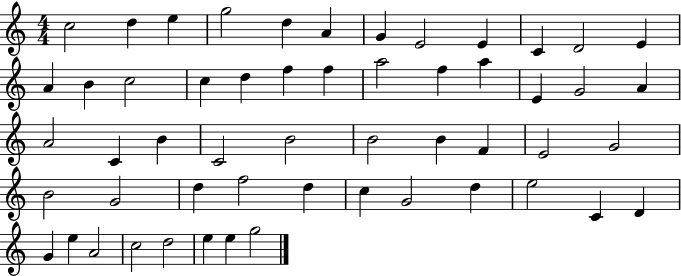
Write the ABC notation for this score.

X:1
T:
M:4/4
L:1/8
K:C
c4 d2 e2 | g4 d2 A2 | G2 E4 E2 | C2 D4 E2 |
A2 B2 c4 | c2 d2 f2 f2 | a4 f2 a2 | E2 G4 A2 |
A4 C2 B2 | C4 B4 | B4 B2 F2 | E4 G4 |
B4 G4 | d2 f4 d2 | c2 G4 d2 | e4 C2 D2 |
G2 e2 A4 | c4 d4 | e2 e2 g4 |]